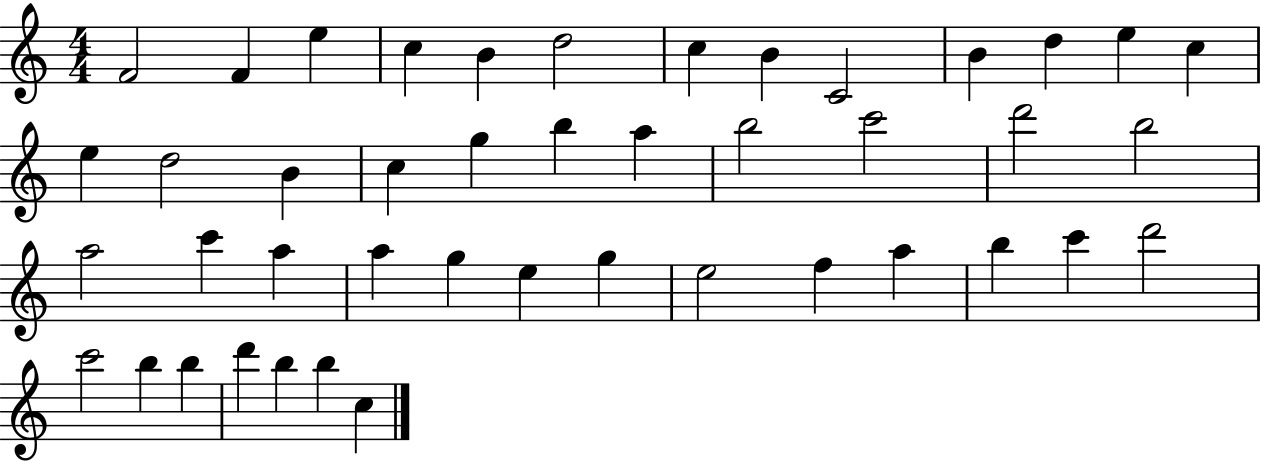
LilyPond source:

{
  \clef treble
  \numericTimeSignature
  \time 4/4
  \key c \major
  f'2 f'4 e''4 | c''4 b'4 d''2 | c''4 b'4 c'2 | b'4 d''4 e''4 c''4 | \break e''4 d''2 b'4 | c''4 g''4 b''4 a''4 | b''2 c'''2 | d'''2 b''2 | \break a''2 c'''4 a''4 | a''4 g''4 e''4 g''4 | e''2 f''4 a''4 | b''4 c'''4 d'''2 | \break c'''2 b''4 b''4 | d'''4 b''4 b''4 c''4 | \bar "|."
}